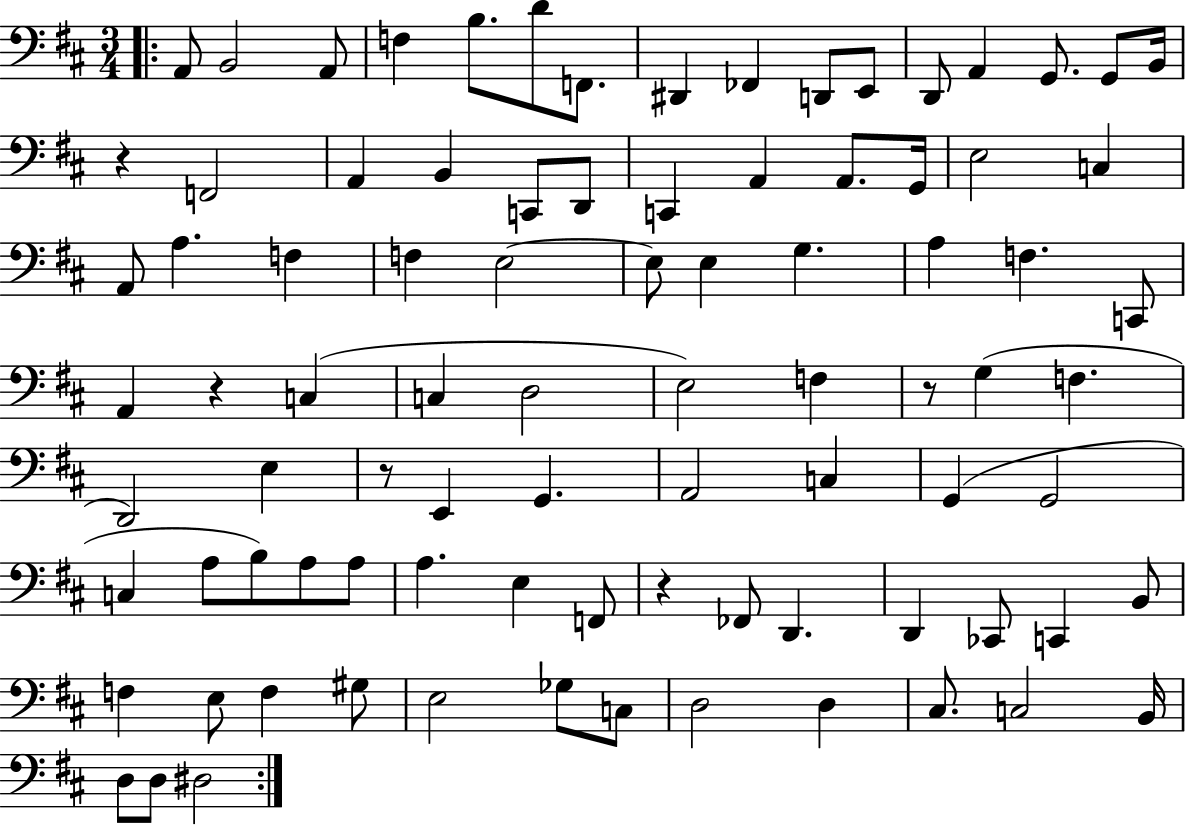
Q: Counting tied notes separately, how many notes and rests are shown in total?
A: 88